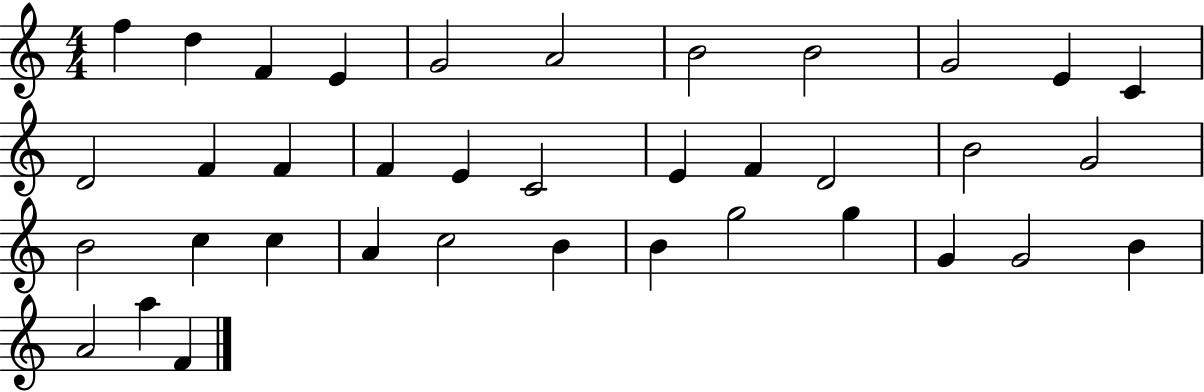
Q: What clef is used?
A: treble